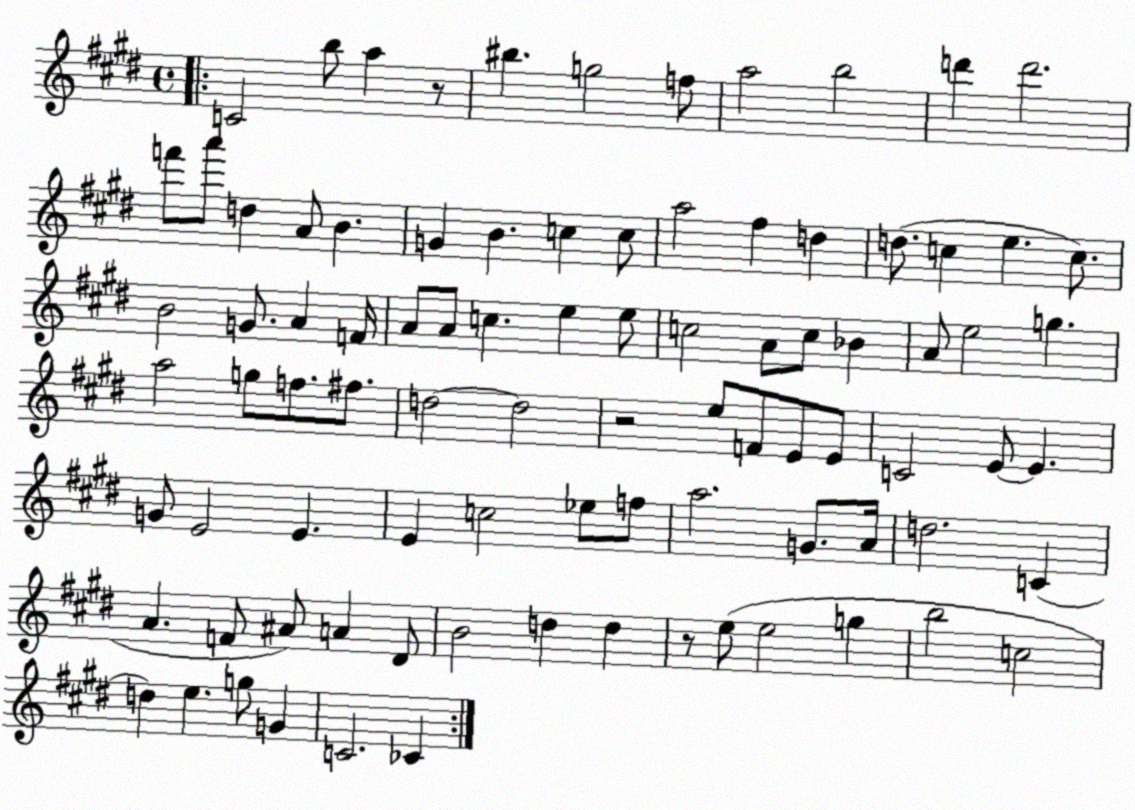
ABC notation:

X:1
T:
M:C
L:1/8
K:E
|: =C4 b a2 z | ^b3 =g4 =f | a4 b4 | =d'2 =d'6 |
=f' a' =d2 A B3 | =G2 B3 =c2 =c | a4 f2 =d2 | (=d3/2 =c2 e3 =c3/2) |
B4 =G3/2 A2 =F/2 | A A =c3 e2 e | =c4 A =c _B2 | A e4 =g3 |
a4 =g =f3/2 ^f3/2 | =d4- =d4 | z4 e =F E E | =C4 E- E3 |
=G E4 E3 | E2 =c4 _e =f | a6 =G3/2 A/2 | =d6 (=C2 |
A3 =F ^A) =A2 D | B4 =d2 =d2 | z (e e4 =g2 | b4 =c4 |
=d2) e3 =g =G2 | =C6 _C2 :|